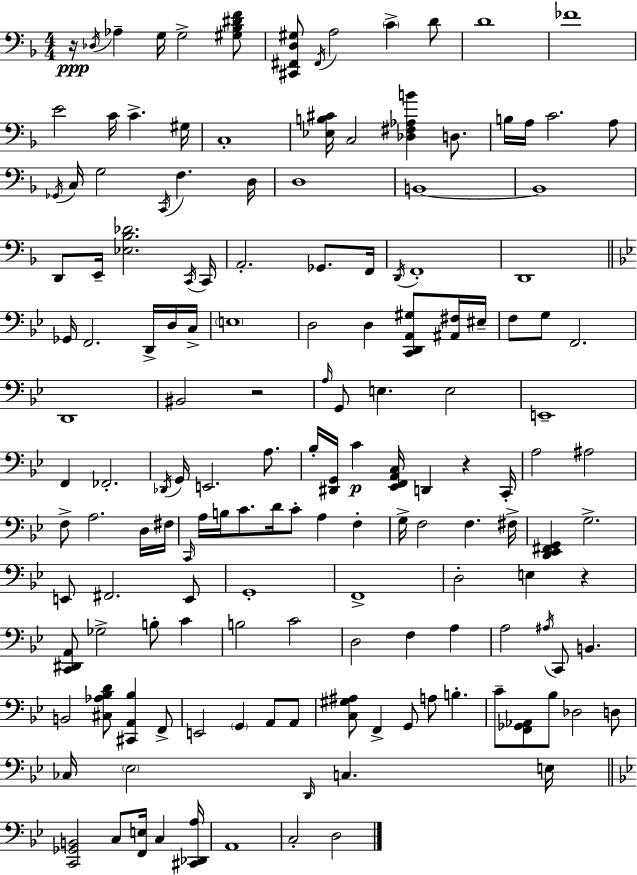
X:1
T:
M:4/4
L:1/8
K:Dm clef=bass
!ppp!z/2 {/_D,/2} !tenuto!_A,2 G,/2 !accent!G,4 [^G,B,^DF] | [^C,,^F,,D,^G,] {/^F,,/2} A,4 !accent!=C2 D | D8 | _F8 |
E4 C/2 !accent!C3 ^G,/2 | .C,8 | [_E,=B,^C]/2 =C,4 [_D,^F,_A,=B]2 =D,3/2 | =B,/2 A,/2 C6 A, |
{/_G,,/2} C,/2 =G,4 {/C,,/2} F,3 D,/2 | D,8 | =B,,8- | =B,,8 |
D,, !tenuto!E,,/2 [_E,B,_D]6 {/C,,/2} C,,/2 | .A,,6 _G,,3/2 F,,/2 | {/D,,/2} .F,,8 | D,,8 ||
K:Gm clef=bass
_G,,/2 F,,6 !accent!D,,/2 D,/2 !accent!C,/2 | =E,8 | D,4 D,2 [C,,D,,A,,^G,] [^A,,^F,]/2 !tenuto!^E,/2 | F, G, F,,6 |
D,,8 | ^B,,4 z4 | {A,/2} G,, =E,3 =E,4 | !tenuto!=E,,8 |
F,,2 ._F,,6 | {/_D,,/2} G,,/2 =E,,6 A,3/2 | .B,/2 [^D,,G,,]/2 !p!C2 [E,,F,,A,,C,]/2 =D,,2 z2 .C,,/2 | A,4 ^A,4 |
!accent!F, A,6 D,/2 ^F,/2 | {C,,/2} A,/2 =B,/2 C3/2 D/2 .C A,2 .F,2 | !accent!G,/2 F,4 F,3 !accent!^F,/2 | [D,,E,,^F,,G,,]2 !accent!G,6 |
=E,, ^F,,6 =E,, | .G,,8 | !accent!F,,8 | .D,4 =E,2 z2 |
[C,,^D,,A,,] !accent!_G,4 .=B, C2 | =B,4 C4 | D,4 F,2 A,2 | A,4 {/^A,/2} C,, =B,,3 |
=B,,4 [^C,_A,_B,D] [^C,,=A,,_B,]2 !accent!F,, | =E,,4 G,,2 A,, A,, | [C,^G,^A,] !accent!F,,2 =G,, =A, .=B,3 | !tenuto!C [F,,_G,,_A,,] B, _D,4 =D, |
_C,/2 E,4 {D,,/2} =C,3 =E,/2 ||
K:Bb clef=bass
[C,,_G,,=B,,]4 C, [F,,=E,]/2 C,2 [^C,,_D,,A,]/2 | A,,8 | .C,4 D,4 |]